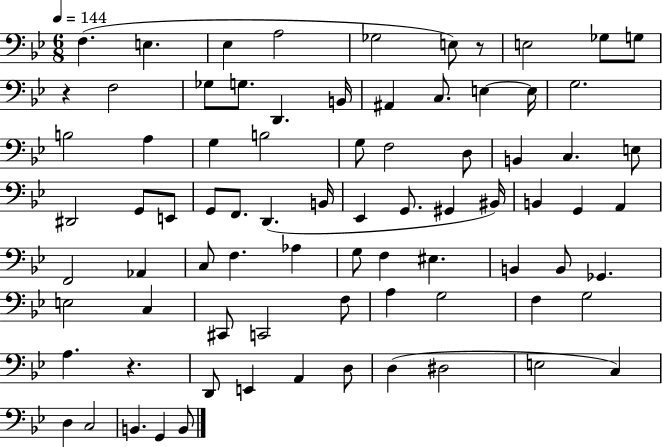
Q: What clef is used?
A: bass